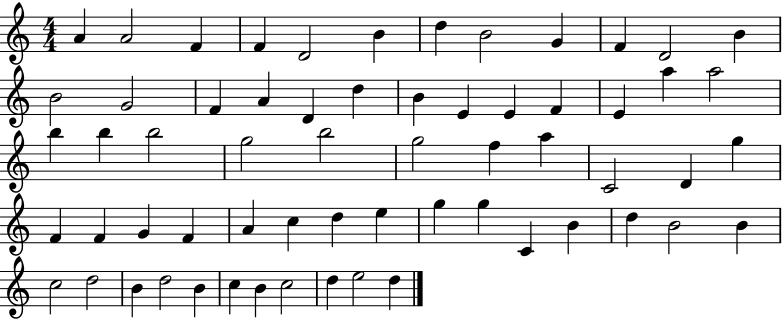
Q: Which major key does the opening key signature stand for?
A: C major